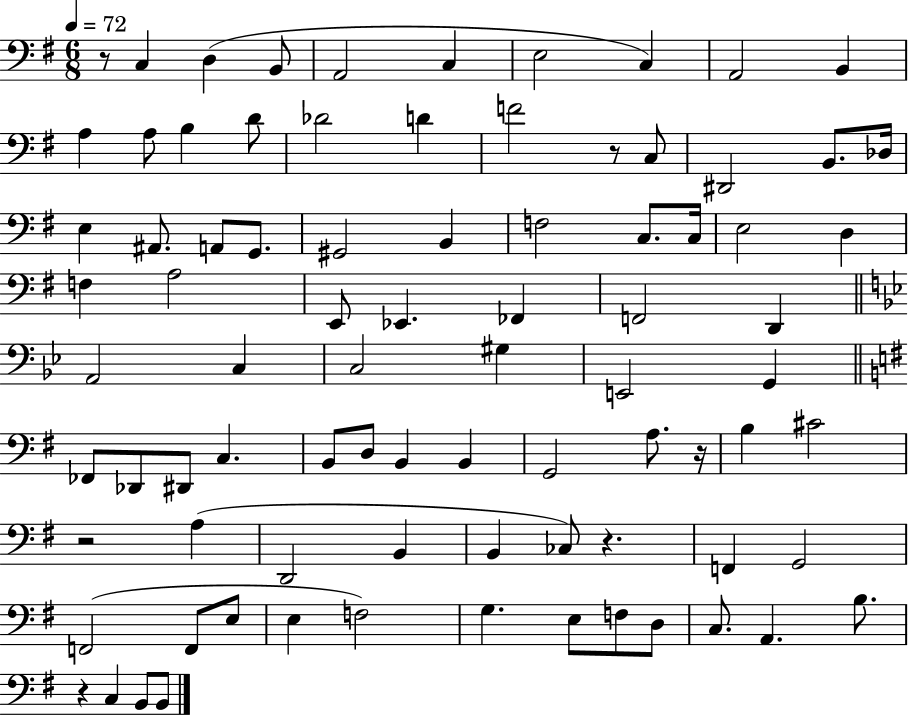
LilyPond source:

{
  \clef bass
  \numericTimeSignature
  \time 6/8
  \key g \major
  \tempo 4 = 72
  r8 c4 d4( b,8 | a,2 c4 | e2 c4) | a,2 b,4 | \break a4 a8 b4 d'8 | des'2 d'4 | f'2 r8 c8 | dis,2 b,8. des16 | \break e4 ais,8. a,8 g,8. | gis,2 b,4 | f2 c8. c16 | e2 d4 | \break f4 a2 | e,8 ees,4. fes,4 | f,2 d,4 | \bar "||" \break \key g \minor a,2 c4 | c2 gis4 | e,2 g,4 | \bar "||" \break \key g \major fes,8 des,8 dis,8 c4. | b,8 d8 b,4 b,4 | g,2 a8. r16 | b4 cis'2 | \break r2 a4( | d,2 b,4 | b,4 ces8) r4. | f,4 g,2 | \break f,2( f,8 e8 | e4 f2) | g4. e8 f8 d8 | c8. a,4. b8. | \break r4 c4 b,8 b,8 | \bar "|."
}